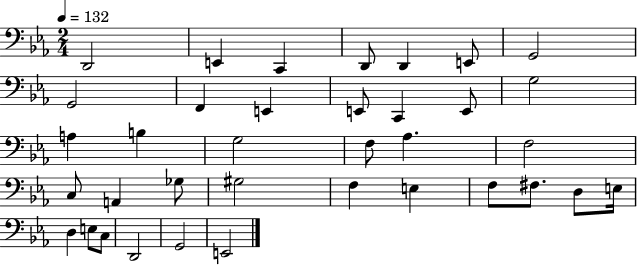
D2/h E2/q C2/q D2/e D2/q E2/e G2/h G2/h F2/q E2/q E2/e C2/q E2/e G3/h A3/q B3/q G3/h F3/e Ab3/q. F3/h C3/e A2/q Gb3/e G#3/h F3/q E3/q F3/e F#3/e. D3/e E3/s D3/q E3/e C3/e D2/h G2/h E2/h